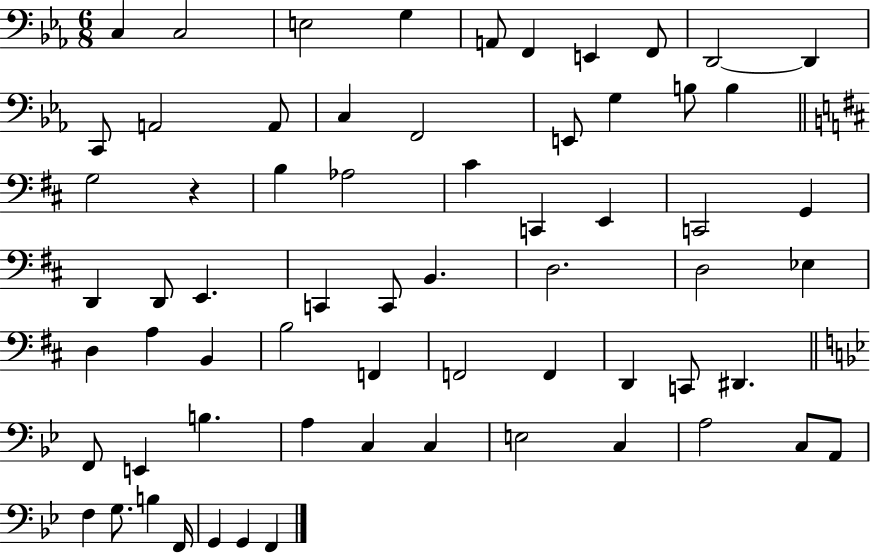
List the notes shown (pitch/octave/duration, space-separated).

C3/q C3/h E3/h G3/q A2/e F2/q E2/q F2/e D2/h D2/q C2/e A2/h A2/e C3/q F2/h E2/e G3/q B3/e B3/q G3/h R/q B3/q Ab3/h C#4/q C2/q E2/q C2/h G2/q D2/q D2/e E2/q. C2/q C2/e B2/q. D3/h. D3/h Eb3/q D3/q A3/q B2/q B3/h F2/q F2/h F2/q D2/q C2/e D#2/q. F2/e E2/q B3/q. A3/q C3/q C3/q E3/h C3/q A3/h C3/e A2/e F3/q G3/e. B3/q F2/s G2/q G2/q F2/q